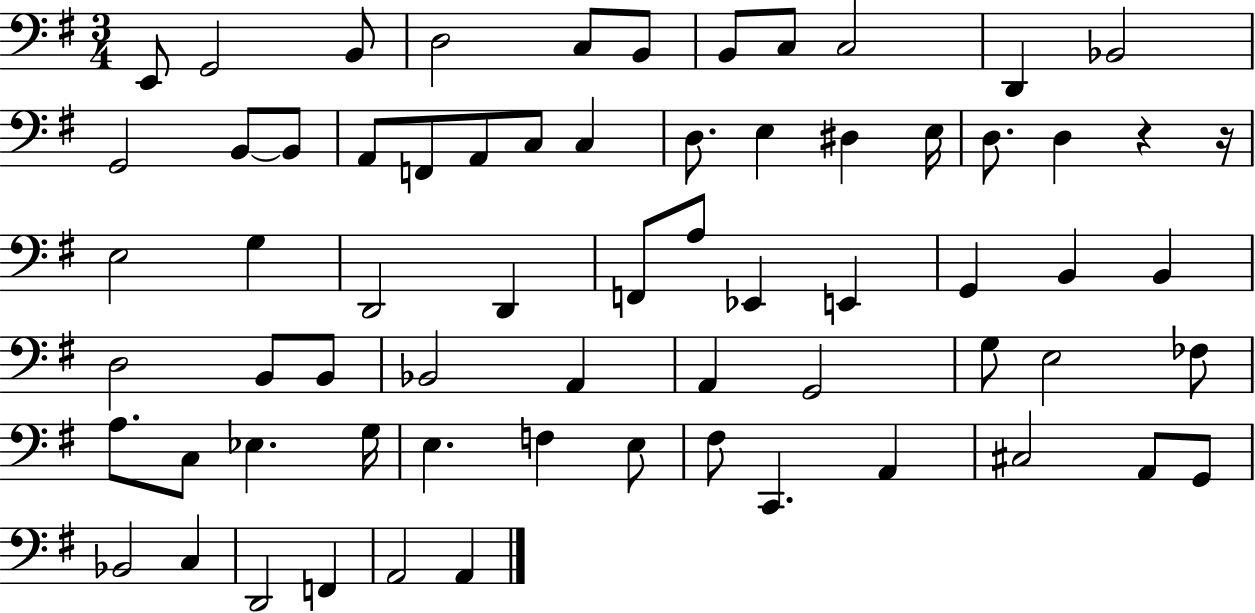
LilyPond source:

{
  \clef bass
  \numericTimeSignature
  \time 3/4
  \key g \major
  e,8 g,2 b,8 | d2 c8 b,8 | b,8 c8 c2 | d,4 bes,2 | \break g,2 b,8~ b,8 | a,8 f,8 a,8 c8 c4 | d8. e4 dis4 e16 | d8. d4 r4 r16 | \break e2 g4 | d,2 d,4 | f,8 a8 ees,4 e,4 | g,4 b,4 b,4 | \break d2 b,8 b,8 | bes,2 a,4 | a,4 g,2 | g8 e2 fes8 | \break a8. c8 ees4. g16 | e4. f4 e8 | fis8 c,4. a,4 | cis2 a,8 g,8 | \break bes,2 c4 | d,2 f,4 | a,2 a,4 | \bar "|."
}